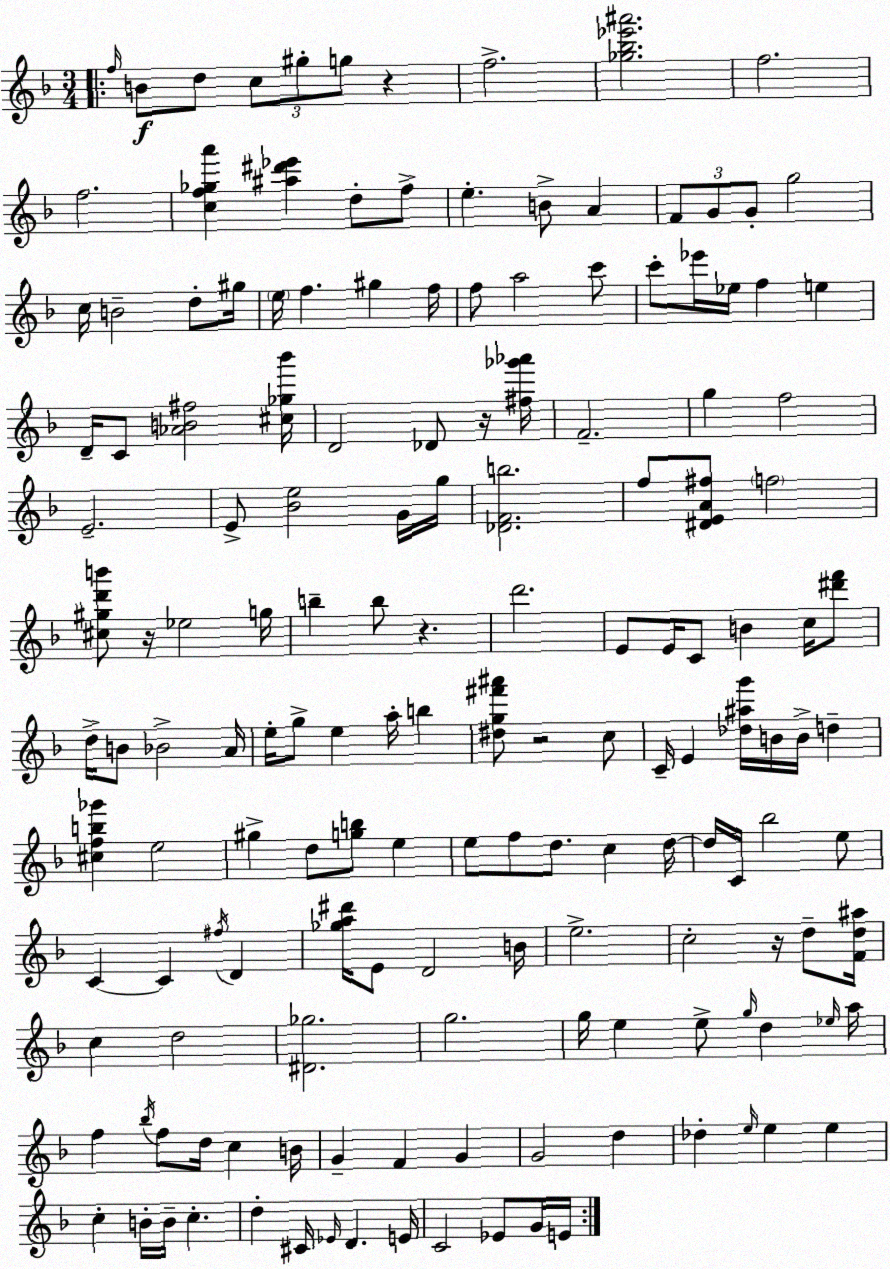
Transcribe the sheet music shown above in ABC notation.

X:1
T:
M:3/4
L:1/8
K:F
|: {f/2} !f!=B d (3c .^g =g z2 | !accent!f6 | [_gb_e'^a']6 | f6 |
f6 | [cf_ga']2 [^a^d'_e']2 .=d !accent!f | .e3 !accent!=B A2 | (3F G .G g4 |
c/2 !tenuto!=B4 .d ^g/2 | e/2 f3 ^g2 f/2 | f a4 c' | .c' _e'/2 _e/2 f2 =e2 |
!tenuto!D/2 C [_A=B^f]4 [^c_g_b']/2 | D4 _D z/2 [^f_g'_a']/2 | !tenuto!F6 | g2 f4 |
!tenuto!E6 | !accent!E [Be]4 G/2 g/2 | [_DF=b]6 | f [^DEA^f] =f4 |
[^c^gd'=b'] z/2 _e4 =g/2 | !tenuto!=b2 =b z3 | d'6 | E E/2 C =B2 c/2 [^d'f'] |
!accent!d/2 =B !accent!_B4 A/2 | .e/2 !accent!g e2 .a/2 =b2 | [^dg^f'^a'] z4 c | !tenuto!C/2 E2 [_d^ag']/2 =B/2 !accent!=B/2 !tenuto!=d2 |
[^cf=b_g']2 e4 | !accent!^g2 d [=g=b] e2 | e f d3/2 c2 d/2- | d/2 C/2 b4 e |
C2- C2 {/^f/2} D2 | [_ga^d']/2 E =D4 =B/2 | !accent!e6 | .c4 z/2 !tenuto!d [Fd^a]/2 |
c2 d4 | [^D_g]6 | g6 | g/2 e2 !accent!e {g/2} d2 {_e/2} a/2 |
f2 {/b/2} f d/2 c2 =B/2 | !tenuto!G2 F2 G2 | G4 d2 | ._d2 {e/2} e2 e2 |
.c2 .=B/2 !tenuto!=B/2 .c3 | .d2 ^C/2 {_E/2} D3 =E/2 | C4 _E G/2 =E/2 :|